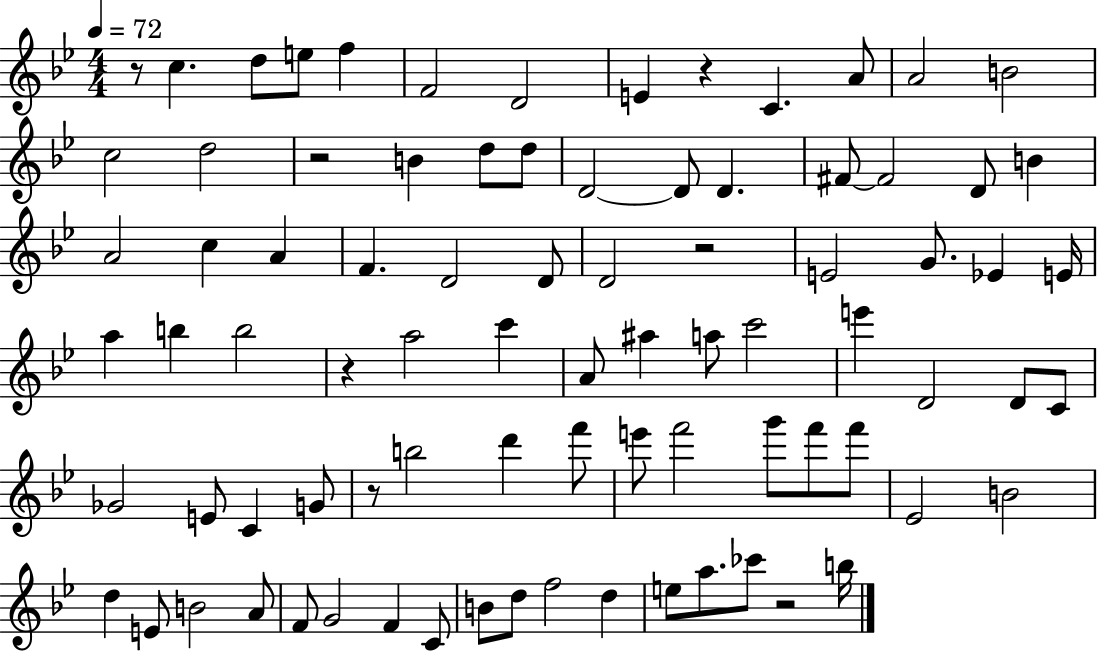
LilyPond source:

{
  \clef treble
  \numericTimeSignature
  \time 4/4
  \key bes \major
  \tempo 4 = 72
  r8 c''4. d''8 e''8 f''4 | f'2 d'2 | e'4 r4 c'4. a'8 | a'2 b'2 | \break c''2 d''2 | r2 b'4 d''8 d''8 | d'2~ d'8 d'4. | fis'8~ fis'2 d'8 b'4 | \break a'2 c''4 a'4 | f'4. d'2 d'8 | d'2 r2 | e'2 g'8. ees'4 e'16 | \break a''4 b''4 b''2 | r4 a''2 c'''4 | a'8 ais''4 a''8 c'''2 | e'''4 d'2 d'8 c'8 | \break ges'2 e'8 c'4 g'8 | r8 b''2 d'''4 f'''8 | e'''8 f'''2 g'''8 f'''8 f'''8 | ees'2 b'2 | \break d''4 e'8 b'2 a'8 | f'8 g'2 f'4 c'8 | b'8 d''8 f''2 d''4 | e''8 a''8. ces'''8 r2 b''16 | \break \bar "|."
}